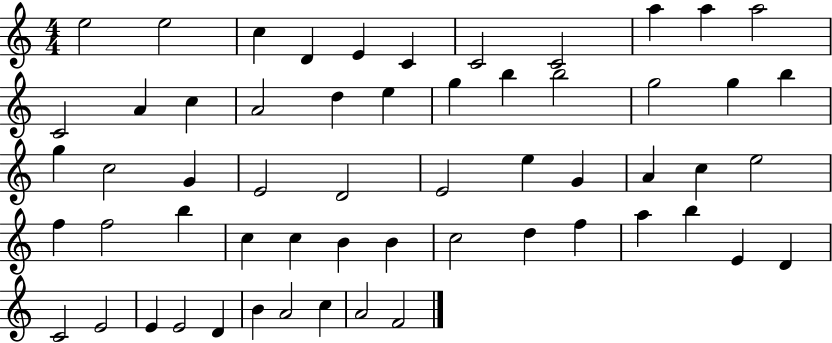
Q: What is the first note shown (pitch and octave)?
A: E5